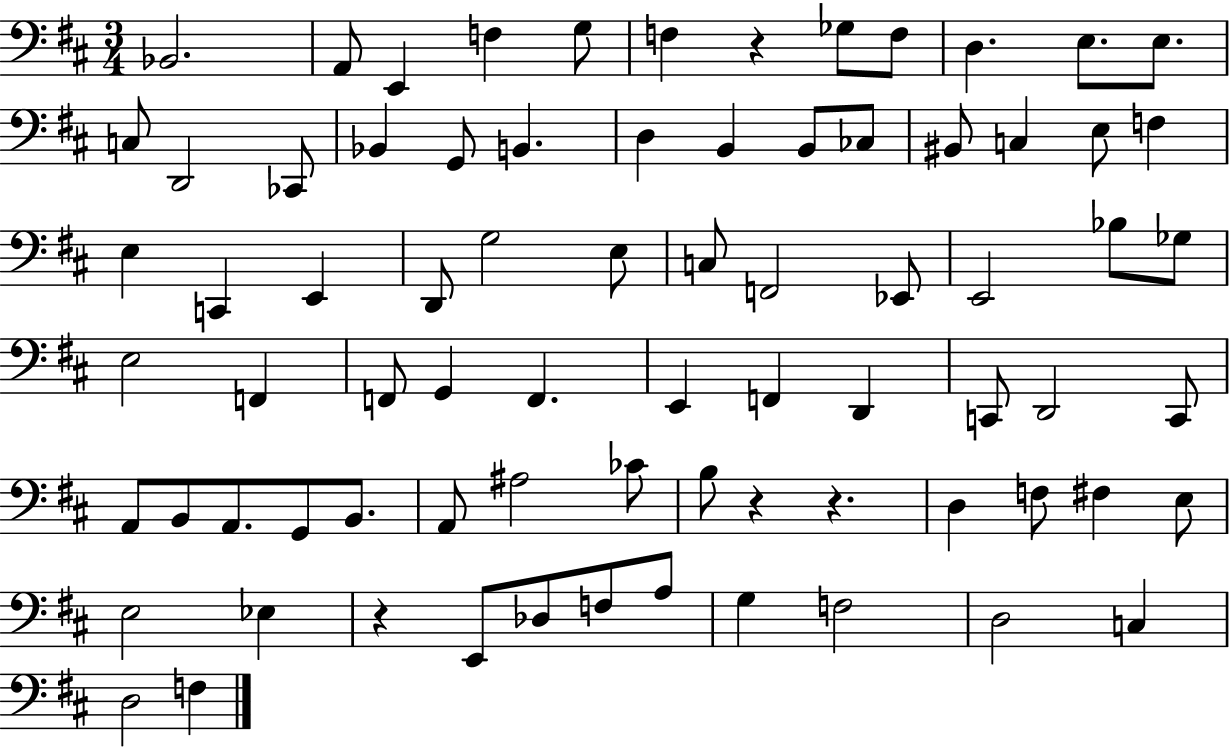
X:1
T:
M:3/4
L:1/8
K:D clef=bass
_B,,6 | A,, E,,2 =F,2 G, | =F,2 z2 _G, =F, | D,3 E,3/2 E,3/2 |
=C, D,,4 _C,, | _B,,2 G,, =B,,3 | D,2 B,,2 B,, _C, | ^B,, =C,2 E, =F,2 |
E,2 =C,,2 E,,2 | D,, G,4 E, | =C, =F,,4 _E,, | E,,4 _B, _G, |
E,4 =F,,2 | =F,, G,,2 =F,,3 | E,,2 =F,,2 D,,2 | =C,, D,,4 =C,, |
A,, B,, A,,3/2 G,, B,,3/2 | A,, ^A,4 _C | B, z2 z3 | D,2 =F, ^F,2 E, |
E,4 _E,2 | z2 E,, _D, =F, A, | G,2 =F,4 | D,4 =C,2 |
D,4 =F,2 |]